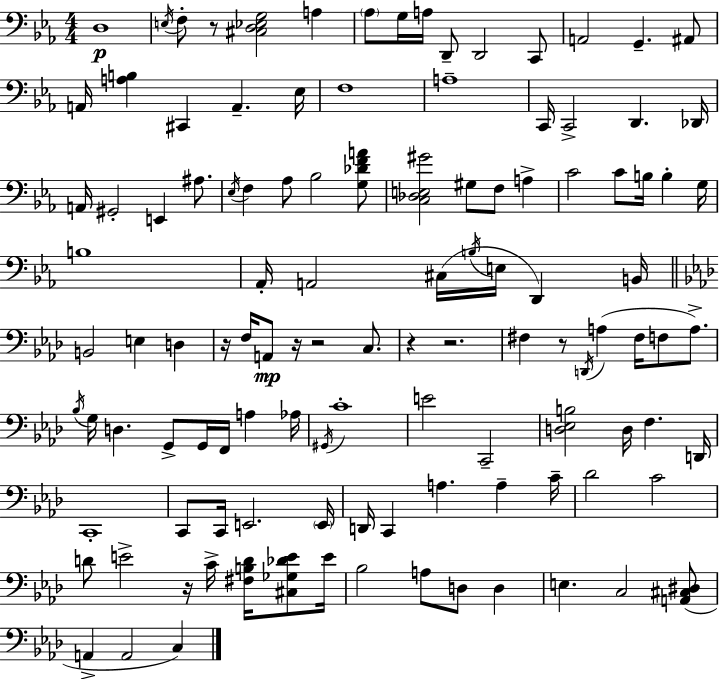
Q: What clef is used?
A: bass